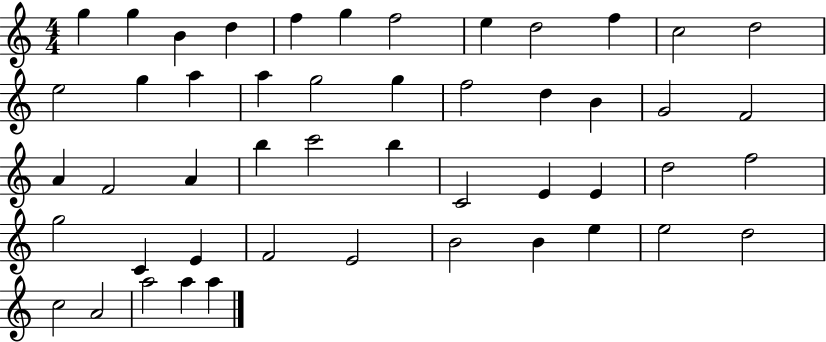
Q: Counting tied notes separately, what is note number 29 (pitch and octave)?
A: B5